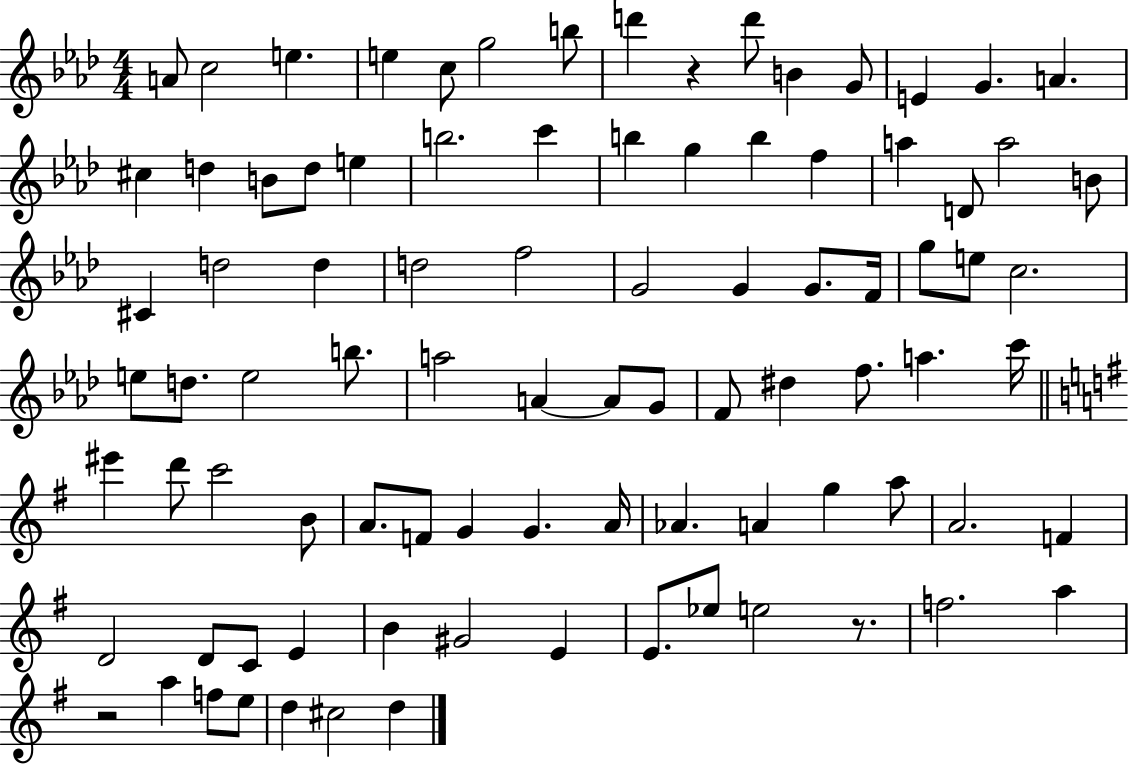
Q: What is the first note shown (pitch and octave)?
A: A4